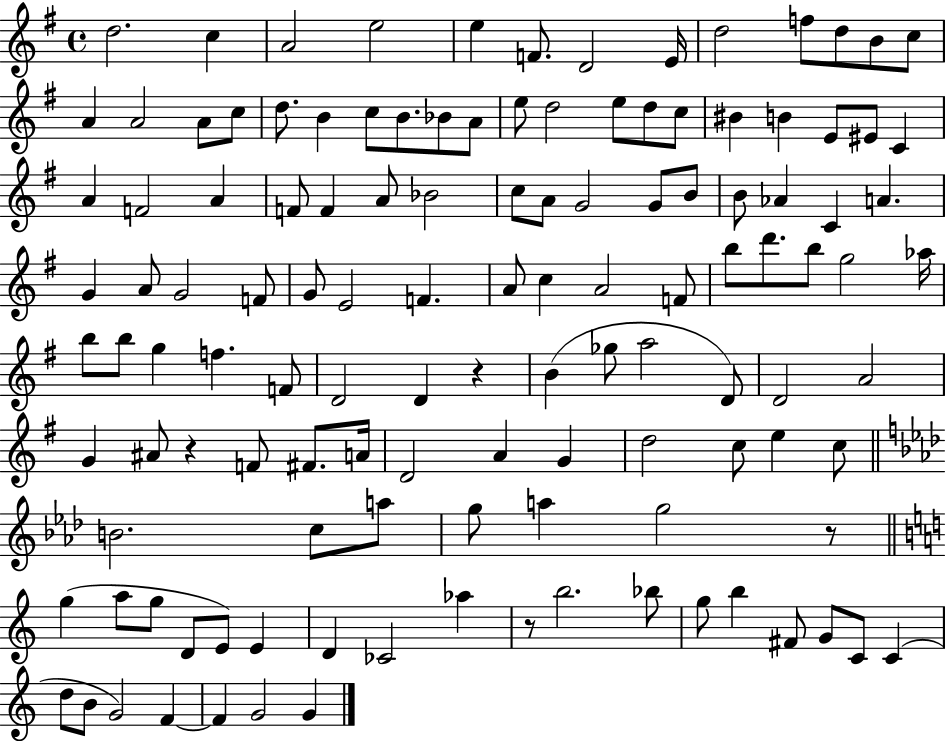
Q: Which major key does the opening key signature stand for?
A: G major